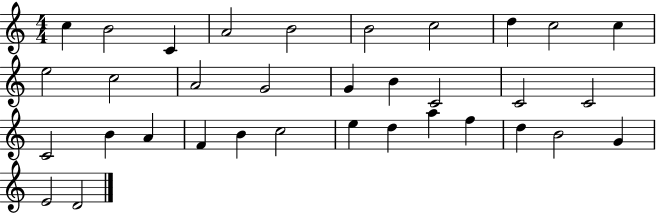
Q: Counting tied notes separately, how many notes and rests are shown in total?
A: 34